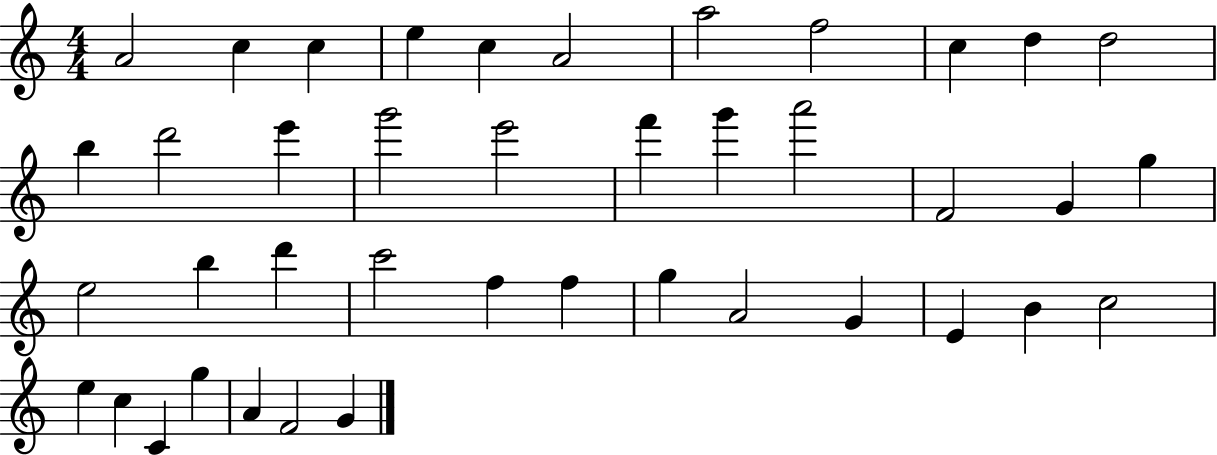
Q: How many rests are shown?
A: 0